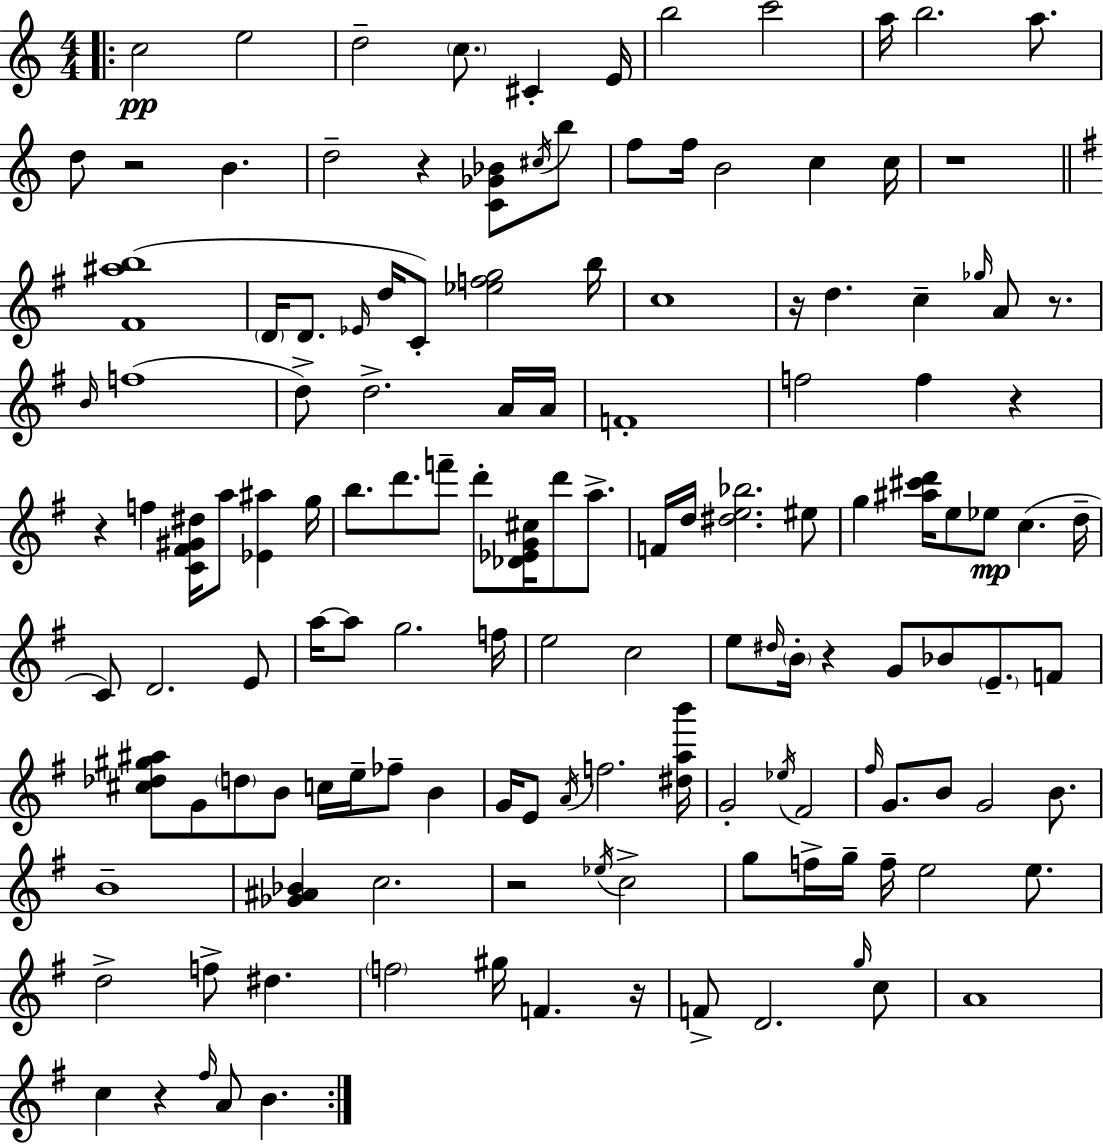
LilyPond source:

{
  \clef treble
  \numericTimeSignature
  \time 4/4
  \key a \minor
  \repeat volta 2 { \bar ".|:" c''2\pp e''2 | d''2-- \parenthesize c''8. cis'4-. e'16 | b''2 c'''2 | a''16 b''2. a''8. | \break d''8 r2 b'4. | d''2-- r4 <c' ges' bes'>8 \acciaccatura { cis''16 } b''8 | f''8 f''16 b'2 c''4 c''16 | r1 | \break \bar "||" \break \key g \major <fis' ais'' b''>1( | \parenthesize d'16 d'8. \grace { ees'16 } d''16 c'8-.) <ees'' f'' g''>2 b''16 | c''1 | r16 d''4. c''4-- \grace { ges''16 } a'8 r8. | \break \grace { b'16 }( f''1 | d''8->) d''2.-> a'16 a'16 | f'1-. | f''2 f''4 r4 | \break r4 f''4 <c' fis' gis' dis''>16 a''8 <ees' ais''>4 g''16 | b''8. d'''8. f'''8-- d'''8-. <des' ees' g' cis''>16 d'''8 a''8.-> | f'16 d''16 <dis'' e'' bes''>2. eis''8 | g''4 <ais'' cis''' d'''>16 e''8 ees''8\mp c''4.( d''16-- | \break c'8) d'2. e'8 | a''16~ a''8 g''2. f''16 | e''2 c''2 | e''8 \grace { dis''16 } \parenthesize b'16-. r4 g'8 bes'8 \parenthesize e'8.-- f'8 | \break <cis'' des'' gis'' ais''>8 g'8 \parenthesize d''8 b'8 c''16 e''16-- fes''8-- b'4 | g'16 e'8 \acciaccatura { a'16 } f''2. <dis'' a'' b'''>16 | g'2-. \acciaccatura { ees''16 } fis'2 | \grace { fis''16 } g'8. b'8 g'2 b'8. | \break b'1-- | <ges' ais' bes'>4 c''2. | r2 \acciaccatura { ees''16 } c''2-> | g''8 f''16-> g''16-- f''16-- e''2 e''8. | \break d''2-> f''8-> dis''4. | \parenthesize f''2 gis''16 f'4. r16 | f'8-> d'2. \grace { g''16 } c''8 | a'1 | \break c''4 r4 \grace { fis''16 } a'8 b'4. | }
}